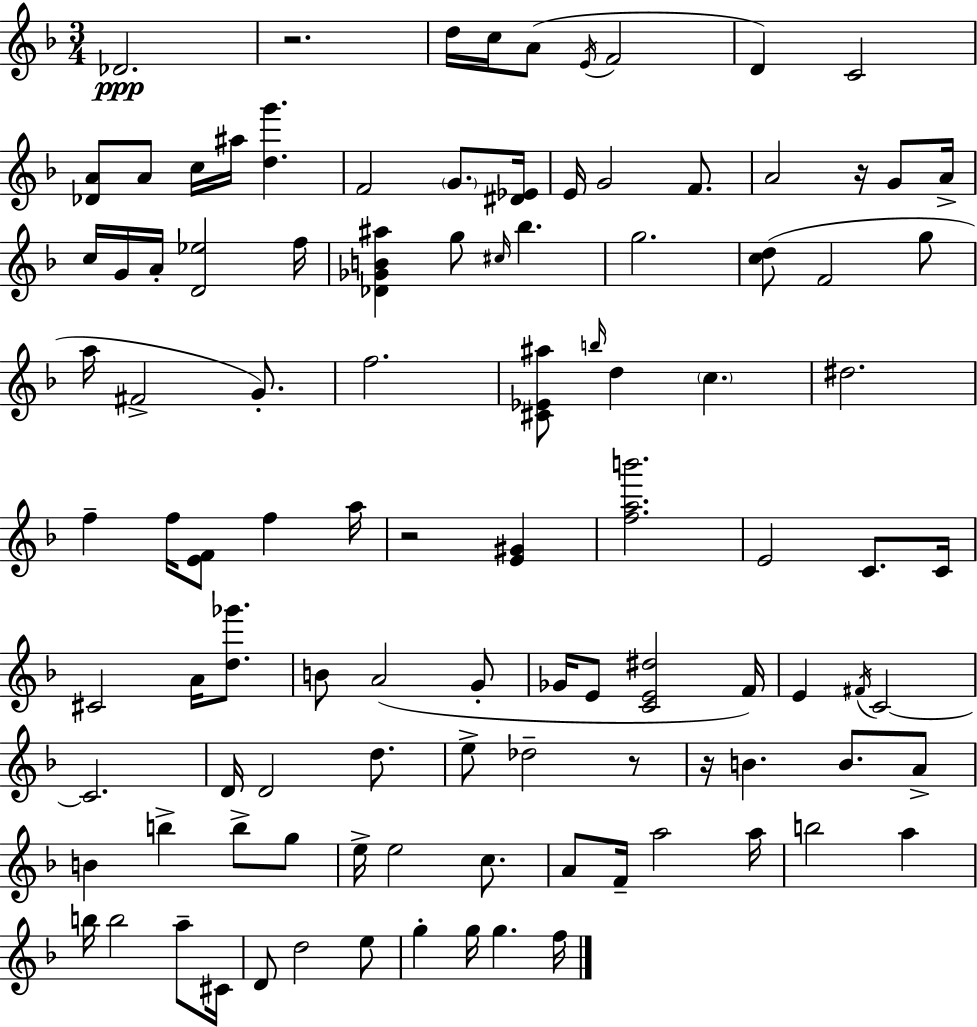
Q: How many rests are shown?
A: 5